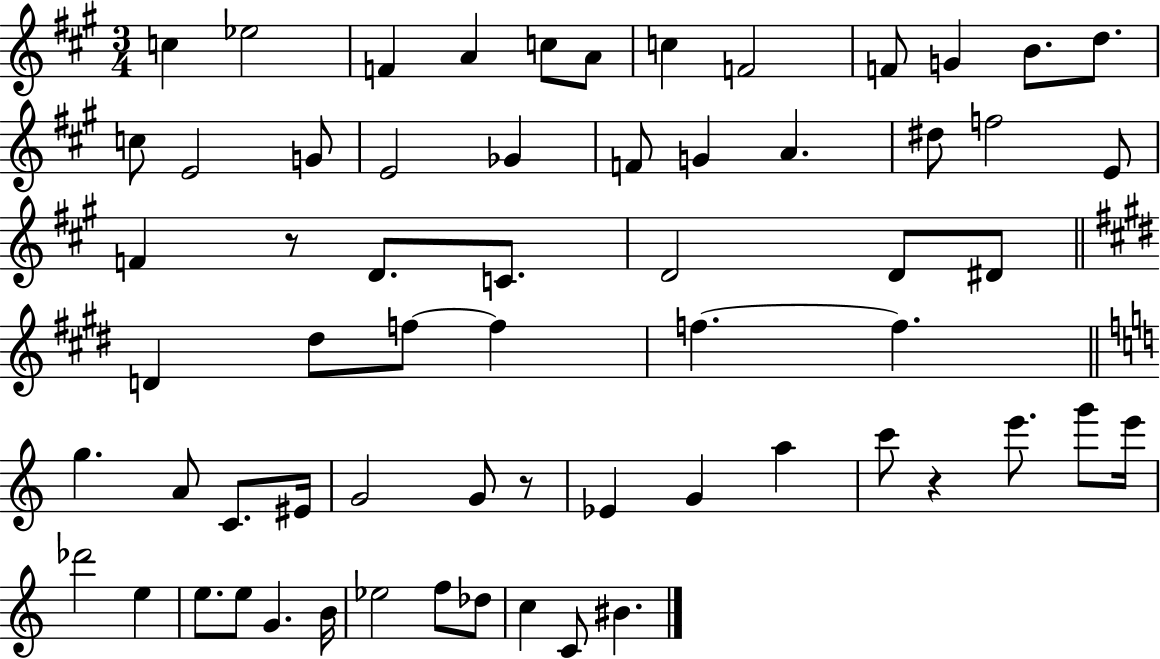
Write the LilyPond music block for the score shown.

{
  \clef treble
  \numericTimeSignature
  \time 3/4
  \key a \major
  c''4 ees''2 | f'4 a'4 c''8 a'8 | c''4 f'2 | f'8 g'4 b'8. d''8. | \break c''8 e'2 g'8 | e'2 ges'4 | f'8 g'4 a'4. | dis''8 f''2 e'8 | \break f'4 r8 d'8. c'8. | d'2 d'8 dis'8 | \bar "||" \break \key e \major d'4 dis''8 f''8~ f''4 | f''4.~ f''4. | \bar "||" \break \key c \major g''4. a'8 c'8. eis'16 | g'2 g'8 r8 | ees'4 g'4 a''4 | c'''8 r4 e'''8. g'''8 e'''16 | \break des'''2 e''4 | e''8. e''8 g'4. b'16 | ees''2 f''8 des''8 | c''4 c'8 bis'4. | \break \bar "|."
}